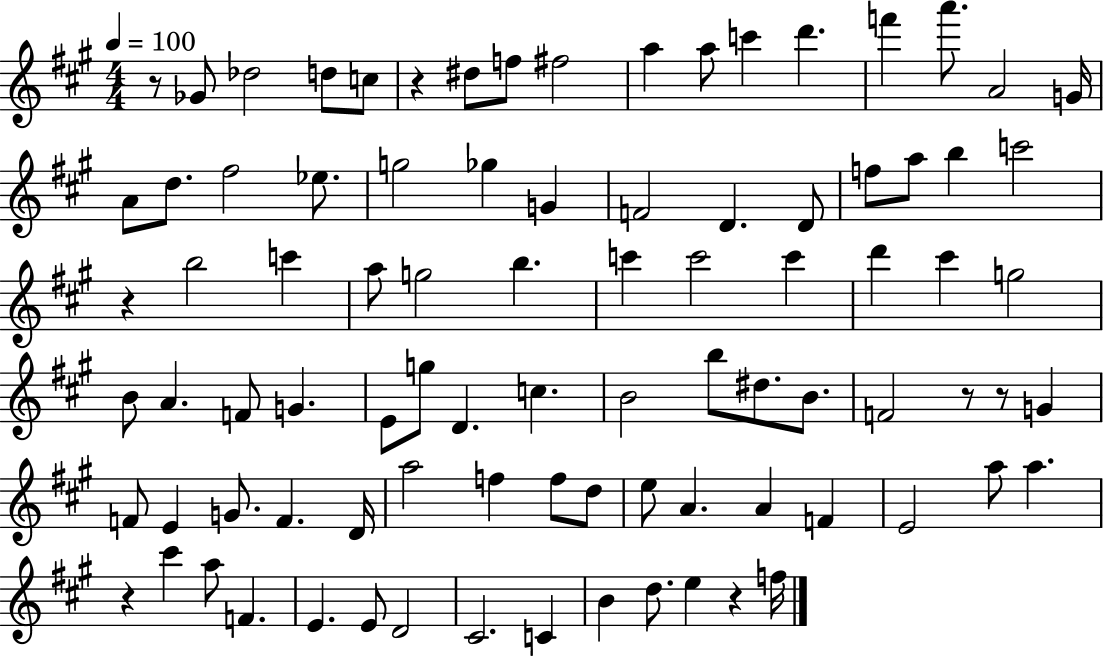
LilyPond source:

{
  \clef treble
  \numericTimeSignature
  \time 4/4
  \key a \major
  \tempo 4 = 100
  r8 ges'8 des''2 d''8 c''8 | r4 dis''8 f''8 fis''2 | a''4 a''8 c'''4 d'''4. | f'''4 a'''8. a'2 g'16 | \break a'8 d''8. fis''2 ees''8. | g''2 ges''4 g'4 | f'2 d'4. d'8 | f''8 a''8 b''4 c'''2 | \break r4 b''2 c'''4 | a''8 g''2 b''4. | c'''4 c'''2 c'''4 | d'''4 cis'''4 g''2 | \break b'8 a'4. f'8 g'4. | e'8 g''8 d'4. c''4. | b'2 b''8 dis''8. b'8. | f'2 r8 r8 g'4 | \break f'8 e'4 g'8. f'4. d'16 | a''2 f''4 f''8 d''8 | e''8 a'4. a'4 f'4 | e'2 a''8 a''4. | \break r4 cis'''4 a''8 f'4. | e'4. e'8 d'2 | cis'2. c'4 | b'4 d''8. e''4 r4 f''16 | \break \bar "|."
}